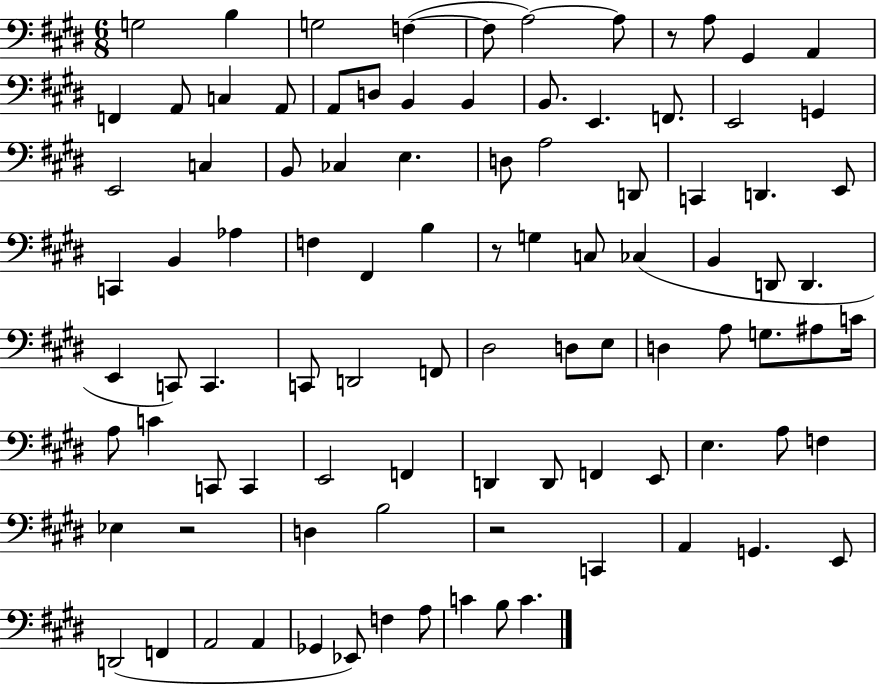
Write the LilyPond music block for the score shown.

{
  \clef bass
  \numericTimeSignature
  \time 6/8
  \key e \major
  g2 b4 | g2 f4~( | f8 a2~) a8 | r8 a8 gis,4 a,4 | \break f,4 a,8 c4 a,8 | a,8 d8 b,4 b,4 | b,8. e,4. f,8. | e,2 g,4 | \break e,2 c4 | b,8 ces4 e4. | d8 a2 d,8 | c,4 d,4. e,8 | \break c,4 b,4 aes4 | f4 fis,4 b4 | r8 g4 c8 ces4( | b,4 d,8 d,4. | \break e,4 c,8) c,4. | c,8 d,2 f,8 | dis2 d8 e8 | d4 a8 g8. ais8 c'16 | \break a8 c'4 c,8 c,4 | e,2 f,4 | d,4 d,8 f,4 e,8 | e4. a8 f4 | \break ees4 r2 | d4 b2 | r2 c,4 | a,4 g,4. e,8 | \break d,2( f,4 | a,2 a,4 | ges,4 ees,8) f4 a8 | c'4 b8 c'4. | \break \bar "|."
}